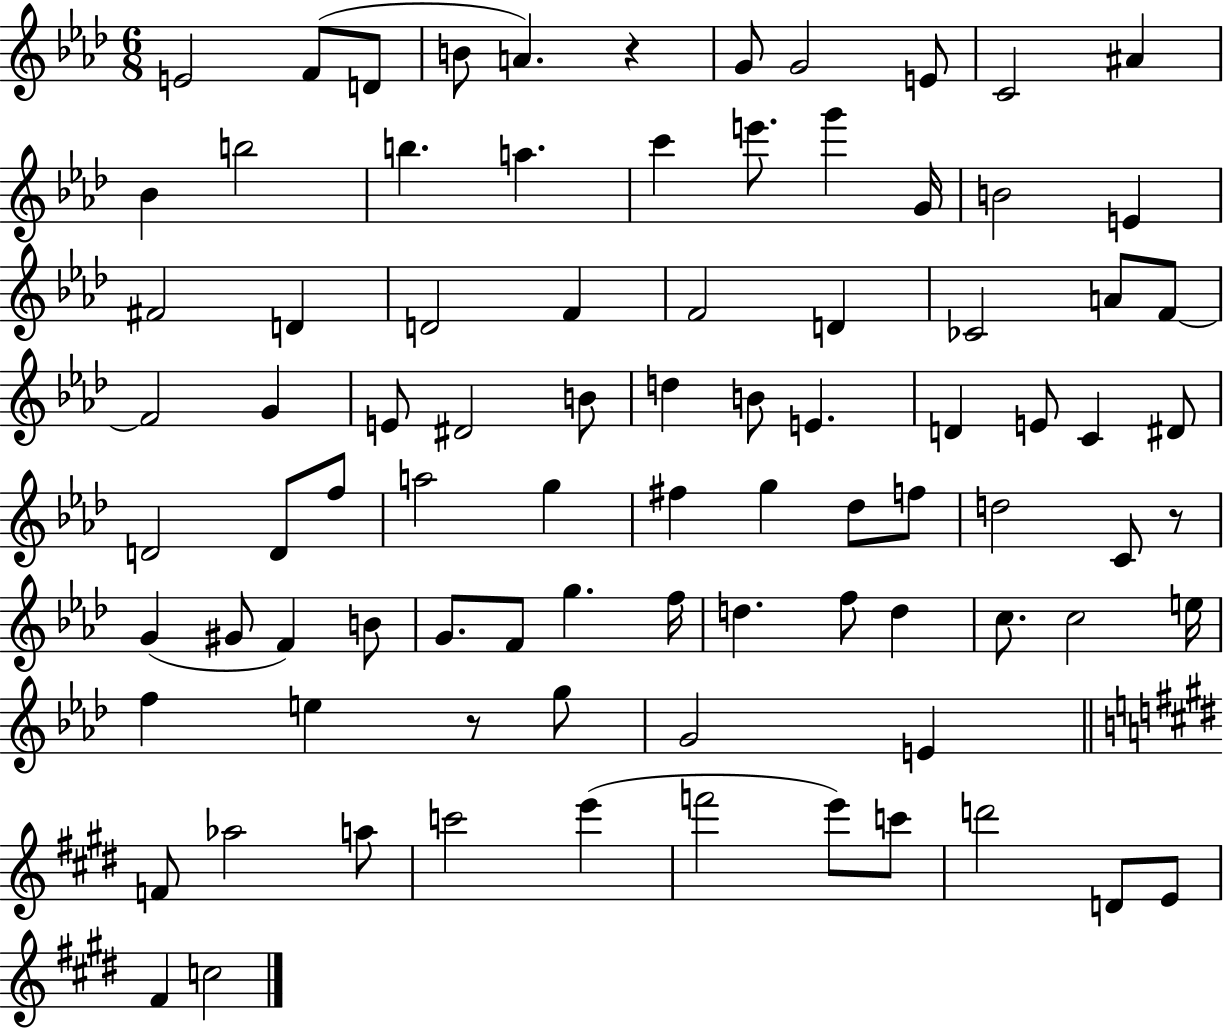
X:1
T:
M:6/8
L:1/8
K:Ab
=E4 (F =D | =B =A3) z2 | G G4 =E | C4 ^A2 |
B2 =b4 | =b3 =a3 | c'2 =e'3/2 g'2 G/2 | =B4 =E2 |
^F4 =D2 | =D4 F2 | F4 =D2 | _C4 =A F- |
F4 G2 | =E ^D4 =B | =d2 =B =E3 | =D2 =E C2 ^D |
=D4 =D f | =a4 g2 | ^f2 g2 d =f | =d4 C z |
(G2 ^G F2) =B | G3/2 F g3 f/2 | =d3 f =d2 | c3/2 c4 =e/2 |
f2 =e2 z g | G4 =E2 ||
K:E
=F _a4 =a | =c'4 (e'2 | =f'4 e') =c' | =d'4 =D E |
F2 =c4 |]